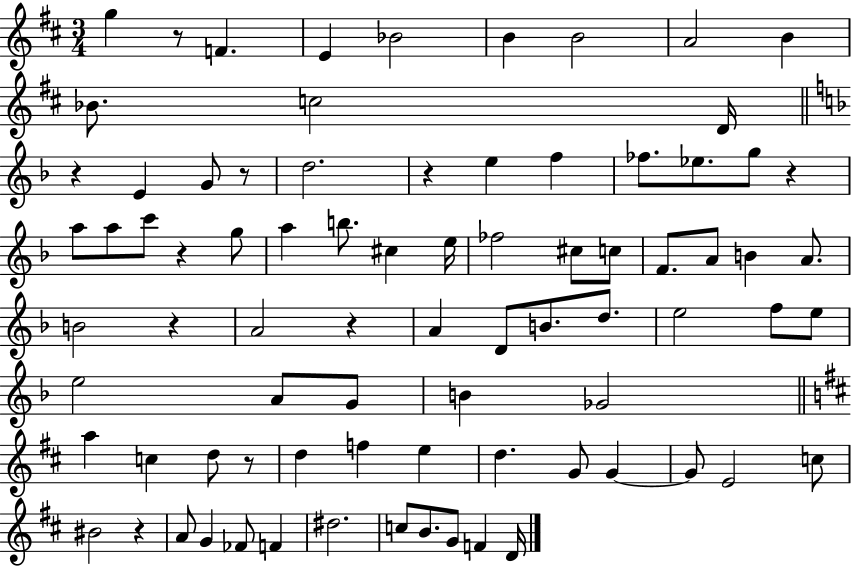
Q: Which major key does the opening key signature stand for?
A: D major